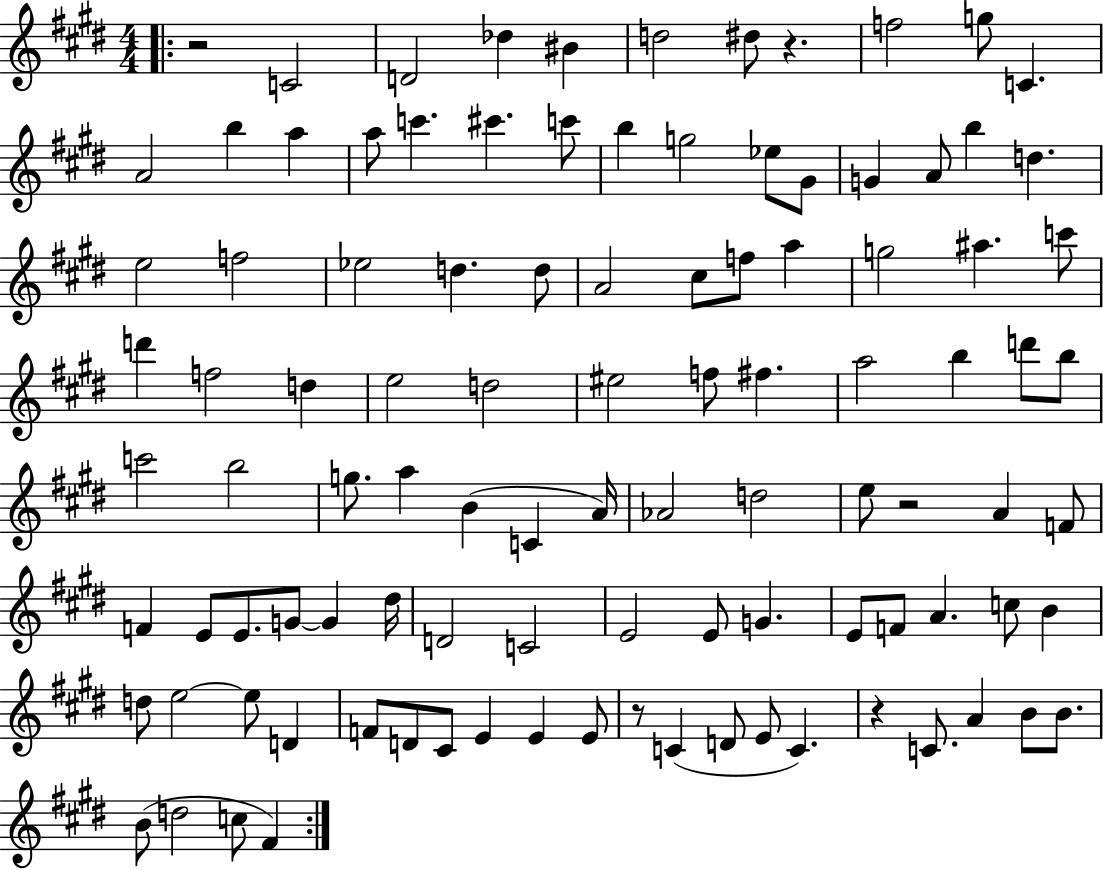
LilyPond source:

{
  \clef treble
  \numericTimeSignature
  \time 4/4
  \key e \major
  \repeat volta 2 { \bar ".|:" r2 c'2 | d'2 des''4 bis'4 | d''2 dis''8 r4. | f''2 g''8 c'4. | \break a'2 b''4 a''4 | a''8 c'''4. cis'''4. c'''8 | b''4 g''2 ees''8 gis'8 | g'4 a'8 b''4 d''4. | \break e''2 f''2 | ees''2 d''4. d''8 | a'2 cis''8 f''8 a''4 | g''2 ais''4. c'''8 | \break d'''4 f''2 d''4 | e''2 d''2 | eis''2 f''8 fis''4. | a''2 b''4 d'''8 b''8 | \break c'''2 b''2 | g''8. a''4 b'4( c'4 a'16) | aes'2 d''2 | e''8 r2 a'4 f'8 | \break f'4 e'8 e'8. g'8~ g'4 dis''16 | d'2 c'2 | e'2 e'8 g'4. | e'8 f'8 a'4. c''8 b'4 | \break d''8 e''2~ e''8 d'4 | f'8 d'8 cis'8 e'4 e'4 e'8 | r8 c'4( d'8 e'8 c'4.) | r4 c'8. a'4 b'8 b'8. | \break b'8( d''2 c''8 fis'4) | }
}